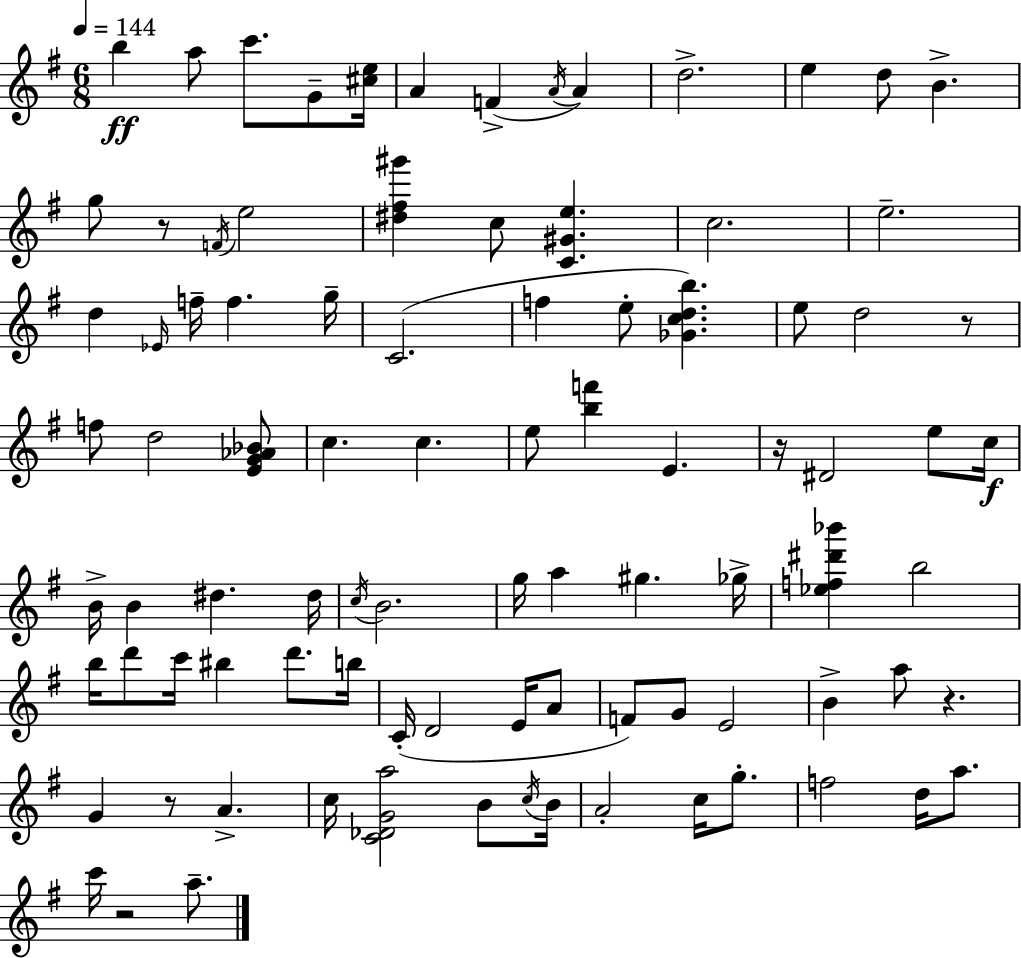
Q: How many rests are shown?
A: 6